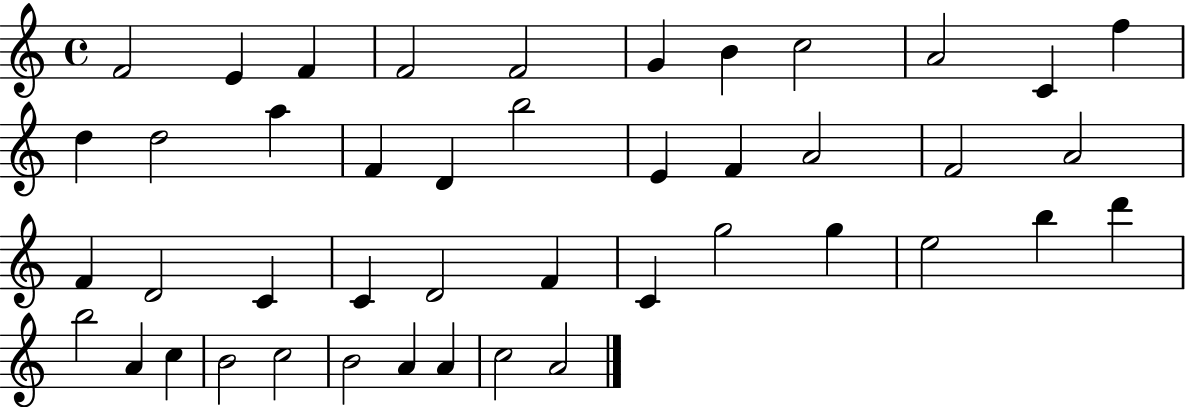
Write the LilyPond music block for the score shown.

{
  \clef treble
  \time 4/4
  \defaultTimeSignature
  \key c \major
  f'2 e'4 f'4 | f'2 f'2 | g'4 b'4 c''2 | a'2 c'4 f''4 | \break d''4 d''2 a''4 | f'4 d'4 b''2 | e'4 f'4 a'2 | f'2 a'2 | \break f'4 d'2 c'4 | c'4 d'2 f'4 | c'4 g''2 g''4 | e''2 b''4 d'''4 | \break b''2 a'4 c''4 | b'2 c''2 | b'2 a'4 a'4 | c''2 a'2 | \break \bar "|."
}